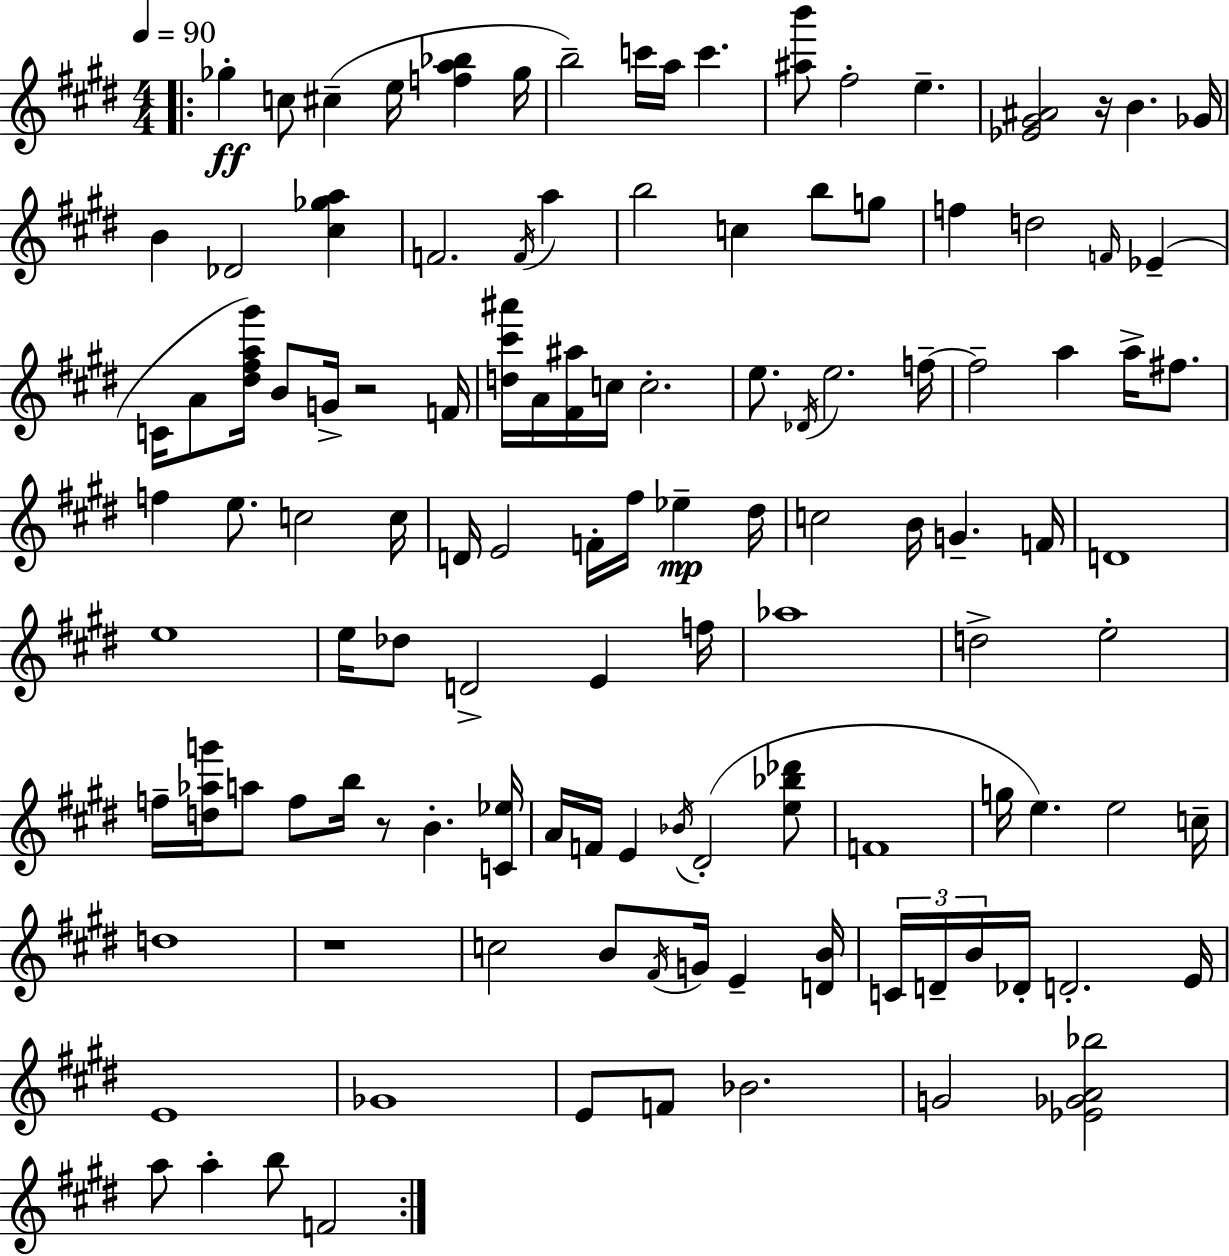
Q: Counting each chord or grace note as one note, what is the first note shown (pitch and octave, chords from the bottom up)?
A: Gb5